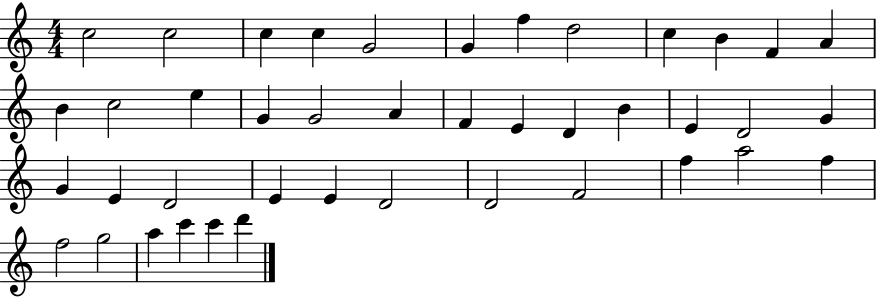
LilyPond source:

{
  \clef treble
  \numericTimeSignature
  \time 4/4
  \key c \major
  c''2 c''2 | c''4 c''4 g'2 | g'4 f''4 d''2 | c''4 b'4 f'4 a'4 | \break b'4 c''2 e''4 | g'4 g'2 a'4 | f'4 e'4 d'4 b'4 | e'4 d'2 g'4 | \break g'4 e'4 d'2 | e'4 e'4 d'2 | d'2 f'2 | f''4 a''2 f''4 | \break f''2 g''2 | a''4 c'''4 c'''4 d'''4 | \bar "|."
}